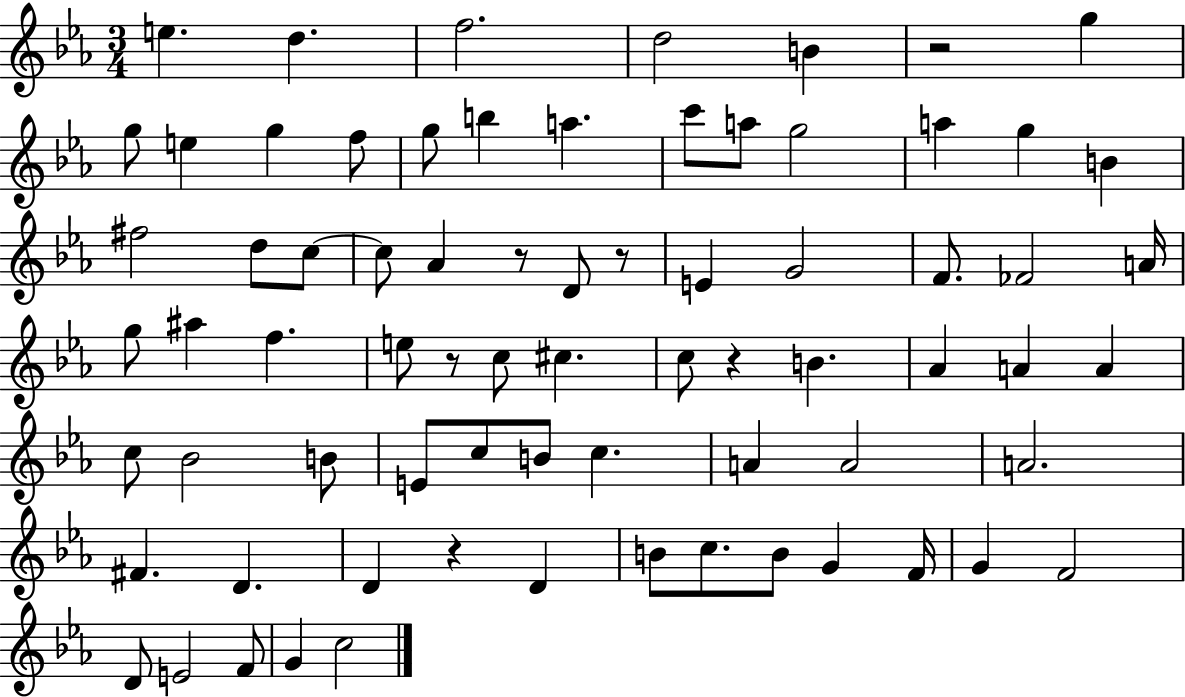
X:1
T:
M:3/4
L:1/8
K:Eb
=e3 d3 | f6 | d4 =B2 | z4 g2 |
g =e2 g2 f | g =b2 =a3 | c' =a g4 | =a2 g2 =B2 |
^f4 d c- | c A2 z D z | =E2 G4 | F3/2 _F4 =A/2 |
g ^a2 f3 | =e z c ^c3 | c z2 =B3 | A2 =A2 =A2 |
c B4 =B | =E c =B c3 | =A2 =A4 | =A6 |
^F3 D3 | D2 z2 D2 | =B c3/2 =B G2 F/2 | G2 F4 |
D =E4 F | G2 c4 |]